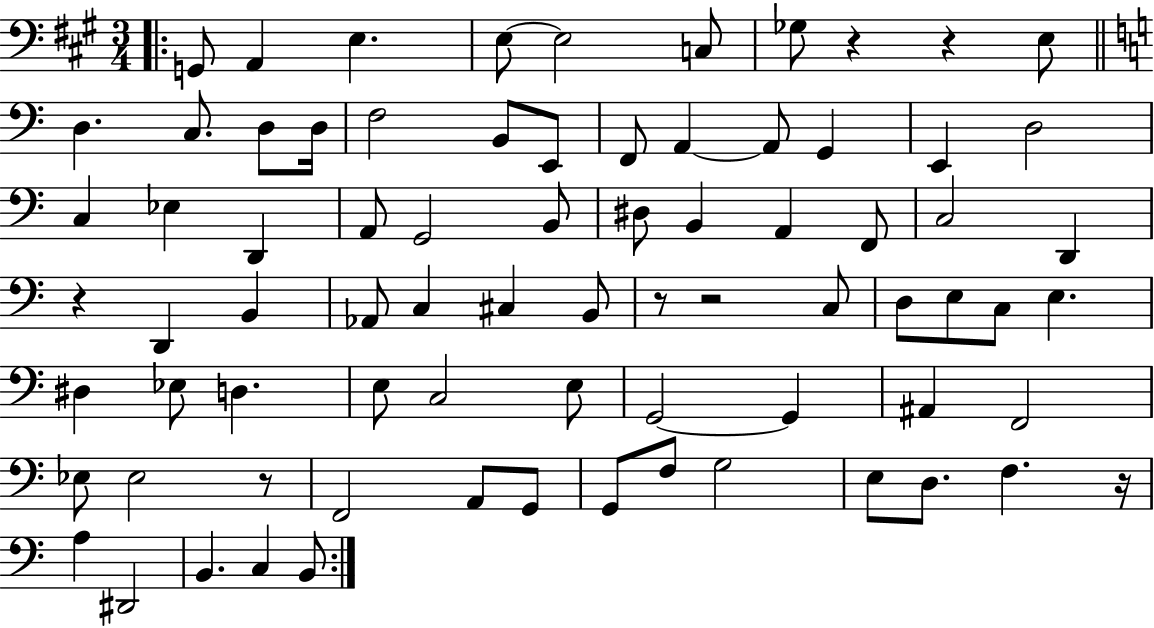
{
  \clef bass
  \numericTimeSignature
  \time 3/4
  \key a \major
  \repeat volta 2 { \bar ".|:" g,8 a,4 e4. | e8~ e2 c8 | ges8 r4 r4 e8 | \bar "||" \break \key a \minor d4. c8. d8 d16 | f2 b,8 e,8 | f,8 a,4~ a,8 g,4 | e,4 d2 | \break c4 ees4 d,4 | a,8 g,2 b,8 | dis8 b,4 a,4 f,8 | c2 d,4 | \break r4 d,4 b,4 | aes,8 c4 cis4 b,8 | r8 r2 c8 | d8 e8 c8 e4. | \break dis4 ees8 d4. | e8 c2 e8 | g,2~ g,4 | ais,4 f,2 | \break ees8 ees2 r8 | f,2 a,8 g,8 | g,8 f8 g2 | e8 d8. f4. r16 | \break a4 dis,2 | b,4. c4 b,8 | }
}